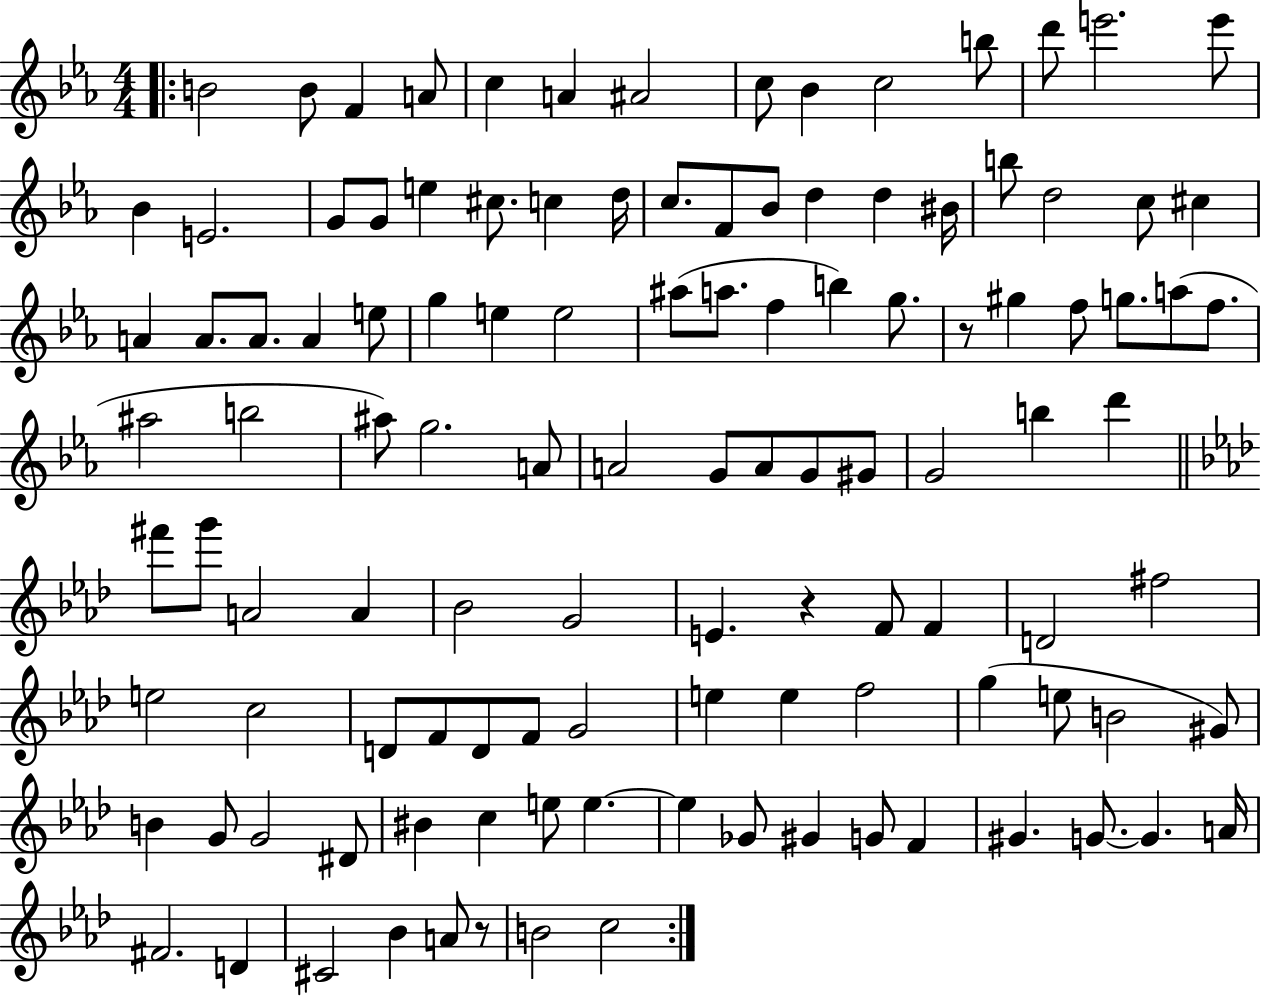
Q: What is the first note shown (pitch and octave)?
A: B4